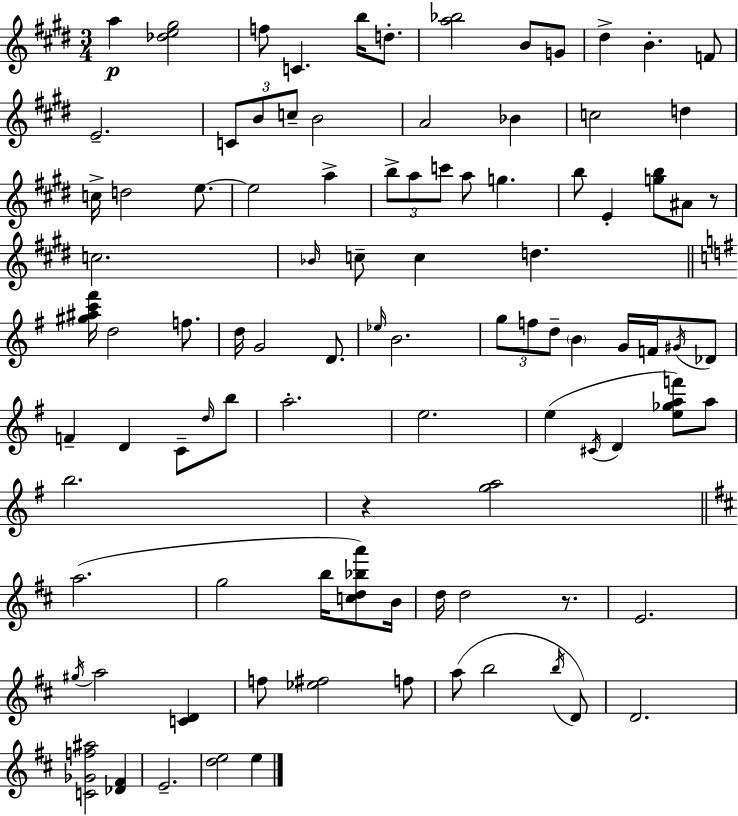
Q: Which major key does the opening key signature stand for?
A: E major